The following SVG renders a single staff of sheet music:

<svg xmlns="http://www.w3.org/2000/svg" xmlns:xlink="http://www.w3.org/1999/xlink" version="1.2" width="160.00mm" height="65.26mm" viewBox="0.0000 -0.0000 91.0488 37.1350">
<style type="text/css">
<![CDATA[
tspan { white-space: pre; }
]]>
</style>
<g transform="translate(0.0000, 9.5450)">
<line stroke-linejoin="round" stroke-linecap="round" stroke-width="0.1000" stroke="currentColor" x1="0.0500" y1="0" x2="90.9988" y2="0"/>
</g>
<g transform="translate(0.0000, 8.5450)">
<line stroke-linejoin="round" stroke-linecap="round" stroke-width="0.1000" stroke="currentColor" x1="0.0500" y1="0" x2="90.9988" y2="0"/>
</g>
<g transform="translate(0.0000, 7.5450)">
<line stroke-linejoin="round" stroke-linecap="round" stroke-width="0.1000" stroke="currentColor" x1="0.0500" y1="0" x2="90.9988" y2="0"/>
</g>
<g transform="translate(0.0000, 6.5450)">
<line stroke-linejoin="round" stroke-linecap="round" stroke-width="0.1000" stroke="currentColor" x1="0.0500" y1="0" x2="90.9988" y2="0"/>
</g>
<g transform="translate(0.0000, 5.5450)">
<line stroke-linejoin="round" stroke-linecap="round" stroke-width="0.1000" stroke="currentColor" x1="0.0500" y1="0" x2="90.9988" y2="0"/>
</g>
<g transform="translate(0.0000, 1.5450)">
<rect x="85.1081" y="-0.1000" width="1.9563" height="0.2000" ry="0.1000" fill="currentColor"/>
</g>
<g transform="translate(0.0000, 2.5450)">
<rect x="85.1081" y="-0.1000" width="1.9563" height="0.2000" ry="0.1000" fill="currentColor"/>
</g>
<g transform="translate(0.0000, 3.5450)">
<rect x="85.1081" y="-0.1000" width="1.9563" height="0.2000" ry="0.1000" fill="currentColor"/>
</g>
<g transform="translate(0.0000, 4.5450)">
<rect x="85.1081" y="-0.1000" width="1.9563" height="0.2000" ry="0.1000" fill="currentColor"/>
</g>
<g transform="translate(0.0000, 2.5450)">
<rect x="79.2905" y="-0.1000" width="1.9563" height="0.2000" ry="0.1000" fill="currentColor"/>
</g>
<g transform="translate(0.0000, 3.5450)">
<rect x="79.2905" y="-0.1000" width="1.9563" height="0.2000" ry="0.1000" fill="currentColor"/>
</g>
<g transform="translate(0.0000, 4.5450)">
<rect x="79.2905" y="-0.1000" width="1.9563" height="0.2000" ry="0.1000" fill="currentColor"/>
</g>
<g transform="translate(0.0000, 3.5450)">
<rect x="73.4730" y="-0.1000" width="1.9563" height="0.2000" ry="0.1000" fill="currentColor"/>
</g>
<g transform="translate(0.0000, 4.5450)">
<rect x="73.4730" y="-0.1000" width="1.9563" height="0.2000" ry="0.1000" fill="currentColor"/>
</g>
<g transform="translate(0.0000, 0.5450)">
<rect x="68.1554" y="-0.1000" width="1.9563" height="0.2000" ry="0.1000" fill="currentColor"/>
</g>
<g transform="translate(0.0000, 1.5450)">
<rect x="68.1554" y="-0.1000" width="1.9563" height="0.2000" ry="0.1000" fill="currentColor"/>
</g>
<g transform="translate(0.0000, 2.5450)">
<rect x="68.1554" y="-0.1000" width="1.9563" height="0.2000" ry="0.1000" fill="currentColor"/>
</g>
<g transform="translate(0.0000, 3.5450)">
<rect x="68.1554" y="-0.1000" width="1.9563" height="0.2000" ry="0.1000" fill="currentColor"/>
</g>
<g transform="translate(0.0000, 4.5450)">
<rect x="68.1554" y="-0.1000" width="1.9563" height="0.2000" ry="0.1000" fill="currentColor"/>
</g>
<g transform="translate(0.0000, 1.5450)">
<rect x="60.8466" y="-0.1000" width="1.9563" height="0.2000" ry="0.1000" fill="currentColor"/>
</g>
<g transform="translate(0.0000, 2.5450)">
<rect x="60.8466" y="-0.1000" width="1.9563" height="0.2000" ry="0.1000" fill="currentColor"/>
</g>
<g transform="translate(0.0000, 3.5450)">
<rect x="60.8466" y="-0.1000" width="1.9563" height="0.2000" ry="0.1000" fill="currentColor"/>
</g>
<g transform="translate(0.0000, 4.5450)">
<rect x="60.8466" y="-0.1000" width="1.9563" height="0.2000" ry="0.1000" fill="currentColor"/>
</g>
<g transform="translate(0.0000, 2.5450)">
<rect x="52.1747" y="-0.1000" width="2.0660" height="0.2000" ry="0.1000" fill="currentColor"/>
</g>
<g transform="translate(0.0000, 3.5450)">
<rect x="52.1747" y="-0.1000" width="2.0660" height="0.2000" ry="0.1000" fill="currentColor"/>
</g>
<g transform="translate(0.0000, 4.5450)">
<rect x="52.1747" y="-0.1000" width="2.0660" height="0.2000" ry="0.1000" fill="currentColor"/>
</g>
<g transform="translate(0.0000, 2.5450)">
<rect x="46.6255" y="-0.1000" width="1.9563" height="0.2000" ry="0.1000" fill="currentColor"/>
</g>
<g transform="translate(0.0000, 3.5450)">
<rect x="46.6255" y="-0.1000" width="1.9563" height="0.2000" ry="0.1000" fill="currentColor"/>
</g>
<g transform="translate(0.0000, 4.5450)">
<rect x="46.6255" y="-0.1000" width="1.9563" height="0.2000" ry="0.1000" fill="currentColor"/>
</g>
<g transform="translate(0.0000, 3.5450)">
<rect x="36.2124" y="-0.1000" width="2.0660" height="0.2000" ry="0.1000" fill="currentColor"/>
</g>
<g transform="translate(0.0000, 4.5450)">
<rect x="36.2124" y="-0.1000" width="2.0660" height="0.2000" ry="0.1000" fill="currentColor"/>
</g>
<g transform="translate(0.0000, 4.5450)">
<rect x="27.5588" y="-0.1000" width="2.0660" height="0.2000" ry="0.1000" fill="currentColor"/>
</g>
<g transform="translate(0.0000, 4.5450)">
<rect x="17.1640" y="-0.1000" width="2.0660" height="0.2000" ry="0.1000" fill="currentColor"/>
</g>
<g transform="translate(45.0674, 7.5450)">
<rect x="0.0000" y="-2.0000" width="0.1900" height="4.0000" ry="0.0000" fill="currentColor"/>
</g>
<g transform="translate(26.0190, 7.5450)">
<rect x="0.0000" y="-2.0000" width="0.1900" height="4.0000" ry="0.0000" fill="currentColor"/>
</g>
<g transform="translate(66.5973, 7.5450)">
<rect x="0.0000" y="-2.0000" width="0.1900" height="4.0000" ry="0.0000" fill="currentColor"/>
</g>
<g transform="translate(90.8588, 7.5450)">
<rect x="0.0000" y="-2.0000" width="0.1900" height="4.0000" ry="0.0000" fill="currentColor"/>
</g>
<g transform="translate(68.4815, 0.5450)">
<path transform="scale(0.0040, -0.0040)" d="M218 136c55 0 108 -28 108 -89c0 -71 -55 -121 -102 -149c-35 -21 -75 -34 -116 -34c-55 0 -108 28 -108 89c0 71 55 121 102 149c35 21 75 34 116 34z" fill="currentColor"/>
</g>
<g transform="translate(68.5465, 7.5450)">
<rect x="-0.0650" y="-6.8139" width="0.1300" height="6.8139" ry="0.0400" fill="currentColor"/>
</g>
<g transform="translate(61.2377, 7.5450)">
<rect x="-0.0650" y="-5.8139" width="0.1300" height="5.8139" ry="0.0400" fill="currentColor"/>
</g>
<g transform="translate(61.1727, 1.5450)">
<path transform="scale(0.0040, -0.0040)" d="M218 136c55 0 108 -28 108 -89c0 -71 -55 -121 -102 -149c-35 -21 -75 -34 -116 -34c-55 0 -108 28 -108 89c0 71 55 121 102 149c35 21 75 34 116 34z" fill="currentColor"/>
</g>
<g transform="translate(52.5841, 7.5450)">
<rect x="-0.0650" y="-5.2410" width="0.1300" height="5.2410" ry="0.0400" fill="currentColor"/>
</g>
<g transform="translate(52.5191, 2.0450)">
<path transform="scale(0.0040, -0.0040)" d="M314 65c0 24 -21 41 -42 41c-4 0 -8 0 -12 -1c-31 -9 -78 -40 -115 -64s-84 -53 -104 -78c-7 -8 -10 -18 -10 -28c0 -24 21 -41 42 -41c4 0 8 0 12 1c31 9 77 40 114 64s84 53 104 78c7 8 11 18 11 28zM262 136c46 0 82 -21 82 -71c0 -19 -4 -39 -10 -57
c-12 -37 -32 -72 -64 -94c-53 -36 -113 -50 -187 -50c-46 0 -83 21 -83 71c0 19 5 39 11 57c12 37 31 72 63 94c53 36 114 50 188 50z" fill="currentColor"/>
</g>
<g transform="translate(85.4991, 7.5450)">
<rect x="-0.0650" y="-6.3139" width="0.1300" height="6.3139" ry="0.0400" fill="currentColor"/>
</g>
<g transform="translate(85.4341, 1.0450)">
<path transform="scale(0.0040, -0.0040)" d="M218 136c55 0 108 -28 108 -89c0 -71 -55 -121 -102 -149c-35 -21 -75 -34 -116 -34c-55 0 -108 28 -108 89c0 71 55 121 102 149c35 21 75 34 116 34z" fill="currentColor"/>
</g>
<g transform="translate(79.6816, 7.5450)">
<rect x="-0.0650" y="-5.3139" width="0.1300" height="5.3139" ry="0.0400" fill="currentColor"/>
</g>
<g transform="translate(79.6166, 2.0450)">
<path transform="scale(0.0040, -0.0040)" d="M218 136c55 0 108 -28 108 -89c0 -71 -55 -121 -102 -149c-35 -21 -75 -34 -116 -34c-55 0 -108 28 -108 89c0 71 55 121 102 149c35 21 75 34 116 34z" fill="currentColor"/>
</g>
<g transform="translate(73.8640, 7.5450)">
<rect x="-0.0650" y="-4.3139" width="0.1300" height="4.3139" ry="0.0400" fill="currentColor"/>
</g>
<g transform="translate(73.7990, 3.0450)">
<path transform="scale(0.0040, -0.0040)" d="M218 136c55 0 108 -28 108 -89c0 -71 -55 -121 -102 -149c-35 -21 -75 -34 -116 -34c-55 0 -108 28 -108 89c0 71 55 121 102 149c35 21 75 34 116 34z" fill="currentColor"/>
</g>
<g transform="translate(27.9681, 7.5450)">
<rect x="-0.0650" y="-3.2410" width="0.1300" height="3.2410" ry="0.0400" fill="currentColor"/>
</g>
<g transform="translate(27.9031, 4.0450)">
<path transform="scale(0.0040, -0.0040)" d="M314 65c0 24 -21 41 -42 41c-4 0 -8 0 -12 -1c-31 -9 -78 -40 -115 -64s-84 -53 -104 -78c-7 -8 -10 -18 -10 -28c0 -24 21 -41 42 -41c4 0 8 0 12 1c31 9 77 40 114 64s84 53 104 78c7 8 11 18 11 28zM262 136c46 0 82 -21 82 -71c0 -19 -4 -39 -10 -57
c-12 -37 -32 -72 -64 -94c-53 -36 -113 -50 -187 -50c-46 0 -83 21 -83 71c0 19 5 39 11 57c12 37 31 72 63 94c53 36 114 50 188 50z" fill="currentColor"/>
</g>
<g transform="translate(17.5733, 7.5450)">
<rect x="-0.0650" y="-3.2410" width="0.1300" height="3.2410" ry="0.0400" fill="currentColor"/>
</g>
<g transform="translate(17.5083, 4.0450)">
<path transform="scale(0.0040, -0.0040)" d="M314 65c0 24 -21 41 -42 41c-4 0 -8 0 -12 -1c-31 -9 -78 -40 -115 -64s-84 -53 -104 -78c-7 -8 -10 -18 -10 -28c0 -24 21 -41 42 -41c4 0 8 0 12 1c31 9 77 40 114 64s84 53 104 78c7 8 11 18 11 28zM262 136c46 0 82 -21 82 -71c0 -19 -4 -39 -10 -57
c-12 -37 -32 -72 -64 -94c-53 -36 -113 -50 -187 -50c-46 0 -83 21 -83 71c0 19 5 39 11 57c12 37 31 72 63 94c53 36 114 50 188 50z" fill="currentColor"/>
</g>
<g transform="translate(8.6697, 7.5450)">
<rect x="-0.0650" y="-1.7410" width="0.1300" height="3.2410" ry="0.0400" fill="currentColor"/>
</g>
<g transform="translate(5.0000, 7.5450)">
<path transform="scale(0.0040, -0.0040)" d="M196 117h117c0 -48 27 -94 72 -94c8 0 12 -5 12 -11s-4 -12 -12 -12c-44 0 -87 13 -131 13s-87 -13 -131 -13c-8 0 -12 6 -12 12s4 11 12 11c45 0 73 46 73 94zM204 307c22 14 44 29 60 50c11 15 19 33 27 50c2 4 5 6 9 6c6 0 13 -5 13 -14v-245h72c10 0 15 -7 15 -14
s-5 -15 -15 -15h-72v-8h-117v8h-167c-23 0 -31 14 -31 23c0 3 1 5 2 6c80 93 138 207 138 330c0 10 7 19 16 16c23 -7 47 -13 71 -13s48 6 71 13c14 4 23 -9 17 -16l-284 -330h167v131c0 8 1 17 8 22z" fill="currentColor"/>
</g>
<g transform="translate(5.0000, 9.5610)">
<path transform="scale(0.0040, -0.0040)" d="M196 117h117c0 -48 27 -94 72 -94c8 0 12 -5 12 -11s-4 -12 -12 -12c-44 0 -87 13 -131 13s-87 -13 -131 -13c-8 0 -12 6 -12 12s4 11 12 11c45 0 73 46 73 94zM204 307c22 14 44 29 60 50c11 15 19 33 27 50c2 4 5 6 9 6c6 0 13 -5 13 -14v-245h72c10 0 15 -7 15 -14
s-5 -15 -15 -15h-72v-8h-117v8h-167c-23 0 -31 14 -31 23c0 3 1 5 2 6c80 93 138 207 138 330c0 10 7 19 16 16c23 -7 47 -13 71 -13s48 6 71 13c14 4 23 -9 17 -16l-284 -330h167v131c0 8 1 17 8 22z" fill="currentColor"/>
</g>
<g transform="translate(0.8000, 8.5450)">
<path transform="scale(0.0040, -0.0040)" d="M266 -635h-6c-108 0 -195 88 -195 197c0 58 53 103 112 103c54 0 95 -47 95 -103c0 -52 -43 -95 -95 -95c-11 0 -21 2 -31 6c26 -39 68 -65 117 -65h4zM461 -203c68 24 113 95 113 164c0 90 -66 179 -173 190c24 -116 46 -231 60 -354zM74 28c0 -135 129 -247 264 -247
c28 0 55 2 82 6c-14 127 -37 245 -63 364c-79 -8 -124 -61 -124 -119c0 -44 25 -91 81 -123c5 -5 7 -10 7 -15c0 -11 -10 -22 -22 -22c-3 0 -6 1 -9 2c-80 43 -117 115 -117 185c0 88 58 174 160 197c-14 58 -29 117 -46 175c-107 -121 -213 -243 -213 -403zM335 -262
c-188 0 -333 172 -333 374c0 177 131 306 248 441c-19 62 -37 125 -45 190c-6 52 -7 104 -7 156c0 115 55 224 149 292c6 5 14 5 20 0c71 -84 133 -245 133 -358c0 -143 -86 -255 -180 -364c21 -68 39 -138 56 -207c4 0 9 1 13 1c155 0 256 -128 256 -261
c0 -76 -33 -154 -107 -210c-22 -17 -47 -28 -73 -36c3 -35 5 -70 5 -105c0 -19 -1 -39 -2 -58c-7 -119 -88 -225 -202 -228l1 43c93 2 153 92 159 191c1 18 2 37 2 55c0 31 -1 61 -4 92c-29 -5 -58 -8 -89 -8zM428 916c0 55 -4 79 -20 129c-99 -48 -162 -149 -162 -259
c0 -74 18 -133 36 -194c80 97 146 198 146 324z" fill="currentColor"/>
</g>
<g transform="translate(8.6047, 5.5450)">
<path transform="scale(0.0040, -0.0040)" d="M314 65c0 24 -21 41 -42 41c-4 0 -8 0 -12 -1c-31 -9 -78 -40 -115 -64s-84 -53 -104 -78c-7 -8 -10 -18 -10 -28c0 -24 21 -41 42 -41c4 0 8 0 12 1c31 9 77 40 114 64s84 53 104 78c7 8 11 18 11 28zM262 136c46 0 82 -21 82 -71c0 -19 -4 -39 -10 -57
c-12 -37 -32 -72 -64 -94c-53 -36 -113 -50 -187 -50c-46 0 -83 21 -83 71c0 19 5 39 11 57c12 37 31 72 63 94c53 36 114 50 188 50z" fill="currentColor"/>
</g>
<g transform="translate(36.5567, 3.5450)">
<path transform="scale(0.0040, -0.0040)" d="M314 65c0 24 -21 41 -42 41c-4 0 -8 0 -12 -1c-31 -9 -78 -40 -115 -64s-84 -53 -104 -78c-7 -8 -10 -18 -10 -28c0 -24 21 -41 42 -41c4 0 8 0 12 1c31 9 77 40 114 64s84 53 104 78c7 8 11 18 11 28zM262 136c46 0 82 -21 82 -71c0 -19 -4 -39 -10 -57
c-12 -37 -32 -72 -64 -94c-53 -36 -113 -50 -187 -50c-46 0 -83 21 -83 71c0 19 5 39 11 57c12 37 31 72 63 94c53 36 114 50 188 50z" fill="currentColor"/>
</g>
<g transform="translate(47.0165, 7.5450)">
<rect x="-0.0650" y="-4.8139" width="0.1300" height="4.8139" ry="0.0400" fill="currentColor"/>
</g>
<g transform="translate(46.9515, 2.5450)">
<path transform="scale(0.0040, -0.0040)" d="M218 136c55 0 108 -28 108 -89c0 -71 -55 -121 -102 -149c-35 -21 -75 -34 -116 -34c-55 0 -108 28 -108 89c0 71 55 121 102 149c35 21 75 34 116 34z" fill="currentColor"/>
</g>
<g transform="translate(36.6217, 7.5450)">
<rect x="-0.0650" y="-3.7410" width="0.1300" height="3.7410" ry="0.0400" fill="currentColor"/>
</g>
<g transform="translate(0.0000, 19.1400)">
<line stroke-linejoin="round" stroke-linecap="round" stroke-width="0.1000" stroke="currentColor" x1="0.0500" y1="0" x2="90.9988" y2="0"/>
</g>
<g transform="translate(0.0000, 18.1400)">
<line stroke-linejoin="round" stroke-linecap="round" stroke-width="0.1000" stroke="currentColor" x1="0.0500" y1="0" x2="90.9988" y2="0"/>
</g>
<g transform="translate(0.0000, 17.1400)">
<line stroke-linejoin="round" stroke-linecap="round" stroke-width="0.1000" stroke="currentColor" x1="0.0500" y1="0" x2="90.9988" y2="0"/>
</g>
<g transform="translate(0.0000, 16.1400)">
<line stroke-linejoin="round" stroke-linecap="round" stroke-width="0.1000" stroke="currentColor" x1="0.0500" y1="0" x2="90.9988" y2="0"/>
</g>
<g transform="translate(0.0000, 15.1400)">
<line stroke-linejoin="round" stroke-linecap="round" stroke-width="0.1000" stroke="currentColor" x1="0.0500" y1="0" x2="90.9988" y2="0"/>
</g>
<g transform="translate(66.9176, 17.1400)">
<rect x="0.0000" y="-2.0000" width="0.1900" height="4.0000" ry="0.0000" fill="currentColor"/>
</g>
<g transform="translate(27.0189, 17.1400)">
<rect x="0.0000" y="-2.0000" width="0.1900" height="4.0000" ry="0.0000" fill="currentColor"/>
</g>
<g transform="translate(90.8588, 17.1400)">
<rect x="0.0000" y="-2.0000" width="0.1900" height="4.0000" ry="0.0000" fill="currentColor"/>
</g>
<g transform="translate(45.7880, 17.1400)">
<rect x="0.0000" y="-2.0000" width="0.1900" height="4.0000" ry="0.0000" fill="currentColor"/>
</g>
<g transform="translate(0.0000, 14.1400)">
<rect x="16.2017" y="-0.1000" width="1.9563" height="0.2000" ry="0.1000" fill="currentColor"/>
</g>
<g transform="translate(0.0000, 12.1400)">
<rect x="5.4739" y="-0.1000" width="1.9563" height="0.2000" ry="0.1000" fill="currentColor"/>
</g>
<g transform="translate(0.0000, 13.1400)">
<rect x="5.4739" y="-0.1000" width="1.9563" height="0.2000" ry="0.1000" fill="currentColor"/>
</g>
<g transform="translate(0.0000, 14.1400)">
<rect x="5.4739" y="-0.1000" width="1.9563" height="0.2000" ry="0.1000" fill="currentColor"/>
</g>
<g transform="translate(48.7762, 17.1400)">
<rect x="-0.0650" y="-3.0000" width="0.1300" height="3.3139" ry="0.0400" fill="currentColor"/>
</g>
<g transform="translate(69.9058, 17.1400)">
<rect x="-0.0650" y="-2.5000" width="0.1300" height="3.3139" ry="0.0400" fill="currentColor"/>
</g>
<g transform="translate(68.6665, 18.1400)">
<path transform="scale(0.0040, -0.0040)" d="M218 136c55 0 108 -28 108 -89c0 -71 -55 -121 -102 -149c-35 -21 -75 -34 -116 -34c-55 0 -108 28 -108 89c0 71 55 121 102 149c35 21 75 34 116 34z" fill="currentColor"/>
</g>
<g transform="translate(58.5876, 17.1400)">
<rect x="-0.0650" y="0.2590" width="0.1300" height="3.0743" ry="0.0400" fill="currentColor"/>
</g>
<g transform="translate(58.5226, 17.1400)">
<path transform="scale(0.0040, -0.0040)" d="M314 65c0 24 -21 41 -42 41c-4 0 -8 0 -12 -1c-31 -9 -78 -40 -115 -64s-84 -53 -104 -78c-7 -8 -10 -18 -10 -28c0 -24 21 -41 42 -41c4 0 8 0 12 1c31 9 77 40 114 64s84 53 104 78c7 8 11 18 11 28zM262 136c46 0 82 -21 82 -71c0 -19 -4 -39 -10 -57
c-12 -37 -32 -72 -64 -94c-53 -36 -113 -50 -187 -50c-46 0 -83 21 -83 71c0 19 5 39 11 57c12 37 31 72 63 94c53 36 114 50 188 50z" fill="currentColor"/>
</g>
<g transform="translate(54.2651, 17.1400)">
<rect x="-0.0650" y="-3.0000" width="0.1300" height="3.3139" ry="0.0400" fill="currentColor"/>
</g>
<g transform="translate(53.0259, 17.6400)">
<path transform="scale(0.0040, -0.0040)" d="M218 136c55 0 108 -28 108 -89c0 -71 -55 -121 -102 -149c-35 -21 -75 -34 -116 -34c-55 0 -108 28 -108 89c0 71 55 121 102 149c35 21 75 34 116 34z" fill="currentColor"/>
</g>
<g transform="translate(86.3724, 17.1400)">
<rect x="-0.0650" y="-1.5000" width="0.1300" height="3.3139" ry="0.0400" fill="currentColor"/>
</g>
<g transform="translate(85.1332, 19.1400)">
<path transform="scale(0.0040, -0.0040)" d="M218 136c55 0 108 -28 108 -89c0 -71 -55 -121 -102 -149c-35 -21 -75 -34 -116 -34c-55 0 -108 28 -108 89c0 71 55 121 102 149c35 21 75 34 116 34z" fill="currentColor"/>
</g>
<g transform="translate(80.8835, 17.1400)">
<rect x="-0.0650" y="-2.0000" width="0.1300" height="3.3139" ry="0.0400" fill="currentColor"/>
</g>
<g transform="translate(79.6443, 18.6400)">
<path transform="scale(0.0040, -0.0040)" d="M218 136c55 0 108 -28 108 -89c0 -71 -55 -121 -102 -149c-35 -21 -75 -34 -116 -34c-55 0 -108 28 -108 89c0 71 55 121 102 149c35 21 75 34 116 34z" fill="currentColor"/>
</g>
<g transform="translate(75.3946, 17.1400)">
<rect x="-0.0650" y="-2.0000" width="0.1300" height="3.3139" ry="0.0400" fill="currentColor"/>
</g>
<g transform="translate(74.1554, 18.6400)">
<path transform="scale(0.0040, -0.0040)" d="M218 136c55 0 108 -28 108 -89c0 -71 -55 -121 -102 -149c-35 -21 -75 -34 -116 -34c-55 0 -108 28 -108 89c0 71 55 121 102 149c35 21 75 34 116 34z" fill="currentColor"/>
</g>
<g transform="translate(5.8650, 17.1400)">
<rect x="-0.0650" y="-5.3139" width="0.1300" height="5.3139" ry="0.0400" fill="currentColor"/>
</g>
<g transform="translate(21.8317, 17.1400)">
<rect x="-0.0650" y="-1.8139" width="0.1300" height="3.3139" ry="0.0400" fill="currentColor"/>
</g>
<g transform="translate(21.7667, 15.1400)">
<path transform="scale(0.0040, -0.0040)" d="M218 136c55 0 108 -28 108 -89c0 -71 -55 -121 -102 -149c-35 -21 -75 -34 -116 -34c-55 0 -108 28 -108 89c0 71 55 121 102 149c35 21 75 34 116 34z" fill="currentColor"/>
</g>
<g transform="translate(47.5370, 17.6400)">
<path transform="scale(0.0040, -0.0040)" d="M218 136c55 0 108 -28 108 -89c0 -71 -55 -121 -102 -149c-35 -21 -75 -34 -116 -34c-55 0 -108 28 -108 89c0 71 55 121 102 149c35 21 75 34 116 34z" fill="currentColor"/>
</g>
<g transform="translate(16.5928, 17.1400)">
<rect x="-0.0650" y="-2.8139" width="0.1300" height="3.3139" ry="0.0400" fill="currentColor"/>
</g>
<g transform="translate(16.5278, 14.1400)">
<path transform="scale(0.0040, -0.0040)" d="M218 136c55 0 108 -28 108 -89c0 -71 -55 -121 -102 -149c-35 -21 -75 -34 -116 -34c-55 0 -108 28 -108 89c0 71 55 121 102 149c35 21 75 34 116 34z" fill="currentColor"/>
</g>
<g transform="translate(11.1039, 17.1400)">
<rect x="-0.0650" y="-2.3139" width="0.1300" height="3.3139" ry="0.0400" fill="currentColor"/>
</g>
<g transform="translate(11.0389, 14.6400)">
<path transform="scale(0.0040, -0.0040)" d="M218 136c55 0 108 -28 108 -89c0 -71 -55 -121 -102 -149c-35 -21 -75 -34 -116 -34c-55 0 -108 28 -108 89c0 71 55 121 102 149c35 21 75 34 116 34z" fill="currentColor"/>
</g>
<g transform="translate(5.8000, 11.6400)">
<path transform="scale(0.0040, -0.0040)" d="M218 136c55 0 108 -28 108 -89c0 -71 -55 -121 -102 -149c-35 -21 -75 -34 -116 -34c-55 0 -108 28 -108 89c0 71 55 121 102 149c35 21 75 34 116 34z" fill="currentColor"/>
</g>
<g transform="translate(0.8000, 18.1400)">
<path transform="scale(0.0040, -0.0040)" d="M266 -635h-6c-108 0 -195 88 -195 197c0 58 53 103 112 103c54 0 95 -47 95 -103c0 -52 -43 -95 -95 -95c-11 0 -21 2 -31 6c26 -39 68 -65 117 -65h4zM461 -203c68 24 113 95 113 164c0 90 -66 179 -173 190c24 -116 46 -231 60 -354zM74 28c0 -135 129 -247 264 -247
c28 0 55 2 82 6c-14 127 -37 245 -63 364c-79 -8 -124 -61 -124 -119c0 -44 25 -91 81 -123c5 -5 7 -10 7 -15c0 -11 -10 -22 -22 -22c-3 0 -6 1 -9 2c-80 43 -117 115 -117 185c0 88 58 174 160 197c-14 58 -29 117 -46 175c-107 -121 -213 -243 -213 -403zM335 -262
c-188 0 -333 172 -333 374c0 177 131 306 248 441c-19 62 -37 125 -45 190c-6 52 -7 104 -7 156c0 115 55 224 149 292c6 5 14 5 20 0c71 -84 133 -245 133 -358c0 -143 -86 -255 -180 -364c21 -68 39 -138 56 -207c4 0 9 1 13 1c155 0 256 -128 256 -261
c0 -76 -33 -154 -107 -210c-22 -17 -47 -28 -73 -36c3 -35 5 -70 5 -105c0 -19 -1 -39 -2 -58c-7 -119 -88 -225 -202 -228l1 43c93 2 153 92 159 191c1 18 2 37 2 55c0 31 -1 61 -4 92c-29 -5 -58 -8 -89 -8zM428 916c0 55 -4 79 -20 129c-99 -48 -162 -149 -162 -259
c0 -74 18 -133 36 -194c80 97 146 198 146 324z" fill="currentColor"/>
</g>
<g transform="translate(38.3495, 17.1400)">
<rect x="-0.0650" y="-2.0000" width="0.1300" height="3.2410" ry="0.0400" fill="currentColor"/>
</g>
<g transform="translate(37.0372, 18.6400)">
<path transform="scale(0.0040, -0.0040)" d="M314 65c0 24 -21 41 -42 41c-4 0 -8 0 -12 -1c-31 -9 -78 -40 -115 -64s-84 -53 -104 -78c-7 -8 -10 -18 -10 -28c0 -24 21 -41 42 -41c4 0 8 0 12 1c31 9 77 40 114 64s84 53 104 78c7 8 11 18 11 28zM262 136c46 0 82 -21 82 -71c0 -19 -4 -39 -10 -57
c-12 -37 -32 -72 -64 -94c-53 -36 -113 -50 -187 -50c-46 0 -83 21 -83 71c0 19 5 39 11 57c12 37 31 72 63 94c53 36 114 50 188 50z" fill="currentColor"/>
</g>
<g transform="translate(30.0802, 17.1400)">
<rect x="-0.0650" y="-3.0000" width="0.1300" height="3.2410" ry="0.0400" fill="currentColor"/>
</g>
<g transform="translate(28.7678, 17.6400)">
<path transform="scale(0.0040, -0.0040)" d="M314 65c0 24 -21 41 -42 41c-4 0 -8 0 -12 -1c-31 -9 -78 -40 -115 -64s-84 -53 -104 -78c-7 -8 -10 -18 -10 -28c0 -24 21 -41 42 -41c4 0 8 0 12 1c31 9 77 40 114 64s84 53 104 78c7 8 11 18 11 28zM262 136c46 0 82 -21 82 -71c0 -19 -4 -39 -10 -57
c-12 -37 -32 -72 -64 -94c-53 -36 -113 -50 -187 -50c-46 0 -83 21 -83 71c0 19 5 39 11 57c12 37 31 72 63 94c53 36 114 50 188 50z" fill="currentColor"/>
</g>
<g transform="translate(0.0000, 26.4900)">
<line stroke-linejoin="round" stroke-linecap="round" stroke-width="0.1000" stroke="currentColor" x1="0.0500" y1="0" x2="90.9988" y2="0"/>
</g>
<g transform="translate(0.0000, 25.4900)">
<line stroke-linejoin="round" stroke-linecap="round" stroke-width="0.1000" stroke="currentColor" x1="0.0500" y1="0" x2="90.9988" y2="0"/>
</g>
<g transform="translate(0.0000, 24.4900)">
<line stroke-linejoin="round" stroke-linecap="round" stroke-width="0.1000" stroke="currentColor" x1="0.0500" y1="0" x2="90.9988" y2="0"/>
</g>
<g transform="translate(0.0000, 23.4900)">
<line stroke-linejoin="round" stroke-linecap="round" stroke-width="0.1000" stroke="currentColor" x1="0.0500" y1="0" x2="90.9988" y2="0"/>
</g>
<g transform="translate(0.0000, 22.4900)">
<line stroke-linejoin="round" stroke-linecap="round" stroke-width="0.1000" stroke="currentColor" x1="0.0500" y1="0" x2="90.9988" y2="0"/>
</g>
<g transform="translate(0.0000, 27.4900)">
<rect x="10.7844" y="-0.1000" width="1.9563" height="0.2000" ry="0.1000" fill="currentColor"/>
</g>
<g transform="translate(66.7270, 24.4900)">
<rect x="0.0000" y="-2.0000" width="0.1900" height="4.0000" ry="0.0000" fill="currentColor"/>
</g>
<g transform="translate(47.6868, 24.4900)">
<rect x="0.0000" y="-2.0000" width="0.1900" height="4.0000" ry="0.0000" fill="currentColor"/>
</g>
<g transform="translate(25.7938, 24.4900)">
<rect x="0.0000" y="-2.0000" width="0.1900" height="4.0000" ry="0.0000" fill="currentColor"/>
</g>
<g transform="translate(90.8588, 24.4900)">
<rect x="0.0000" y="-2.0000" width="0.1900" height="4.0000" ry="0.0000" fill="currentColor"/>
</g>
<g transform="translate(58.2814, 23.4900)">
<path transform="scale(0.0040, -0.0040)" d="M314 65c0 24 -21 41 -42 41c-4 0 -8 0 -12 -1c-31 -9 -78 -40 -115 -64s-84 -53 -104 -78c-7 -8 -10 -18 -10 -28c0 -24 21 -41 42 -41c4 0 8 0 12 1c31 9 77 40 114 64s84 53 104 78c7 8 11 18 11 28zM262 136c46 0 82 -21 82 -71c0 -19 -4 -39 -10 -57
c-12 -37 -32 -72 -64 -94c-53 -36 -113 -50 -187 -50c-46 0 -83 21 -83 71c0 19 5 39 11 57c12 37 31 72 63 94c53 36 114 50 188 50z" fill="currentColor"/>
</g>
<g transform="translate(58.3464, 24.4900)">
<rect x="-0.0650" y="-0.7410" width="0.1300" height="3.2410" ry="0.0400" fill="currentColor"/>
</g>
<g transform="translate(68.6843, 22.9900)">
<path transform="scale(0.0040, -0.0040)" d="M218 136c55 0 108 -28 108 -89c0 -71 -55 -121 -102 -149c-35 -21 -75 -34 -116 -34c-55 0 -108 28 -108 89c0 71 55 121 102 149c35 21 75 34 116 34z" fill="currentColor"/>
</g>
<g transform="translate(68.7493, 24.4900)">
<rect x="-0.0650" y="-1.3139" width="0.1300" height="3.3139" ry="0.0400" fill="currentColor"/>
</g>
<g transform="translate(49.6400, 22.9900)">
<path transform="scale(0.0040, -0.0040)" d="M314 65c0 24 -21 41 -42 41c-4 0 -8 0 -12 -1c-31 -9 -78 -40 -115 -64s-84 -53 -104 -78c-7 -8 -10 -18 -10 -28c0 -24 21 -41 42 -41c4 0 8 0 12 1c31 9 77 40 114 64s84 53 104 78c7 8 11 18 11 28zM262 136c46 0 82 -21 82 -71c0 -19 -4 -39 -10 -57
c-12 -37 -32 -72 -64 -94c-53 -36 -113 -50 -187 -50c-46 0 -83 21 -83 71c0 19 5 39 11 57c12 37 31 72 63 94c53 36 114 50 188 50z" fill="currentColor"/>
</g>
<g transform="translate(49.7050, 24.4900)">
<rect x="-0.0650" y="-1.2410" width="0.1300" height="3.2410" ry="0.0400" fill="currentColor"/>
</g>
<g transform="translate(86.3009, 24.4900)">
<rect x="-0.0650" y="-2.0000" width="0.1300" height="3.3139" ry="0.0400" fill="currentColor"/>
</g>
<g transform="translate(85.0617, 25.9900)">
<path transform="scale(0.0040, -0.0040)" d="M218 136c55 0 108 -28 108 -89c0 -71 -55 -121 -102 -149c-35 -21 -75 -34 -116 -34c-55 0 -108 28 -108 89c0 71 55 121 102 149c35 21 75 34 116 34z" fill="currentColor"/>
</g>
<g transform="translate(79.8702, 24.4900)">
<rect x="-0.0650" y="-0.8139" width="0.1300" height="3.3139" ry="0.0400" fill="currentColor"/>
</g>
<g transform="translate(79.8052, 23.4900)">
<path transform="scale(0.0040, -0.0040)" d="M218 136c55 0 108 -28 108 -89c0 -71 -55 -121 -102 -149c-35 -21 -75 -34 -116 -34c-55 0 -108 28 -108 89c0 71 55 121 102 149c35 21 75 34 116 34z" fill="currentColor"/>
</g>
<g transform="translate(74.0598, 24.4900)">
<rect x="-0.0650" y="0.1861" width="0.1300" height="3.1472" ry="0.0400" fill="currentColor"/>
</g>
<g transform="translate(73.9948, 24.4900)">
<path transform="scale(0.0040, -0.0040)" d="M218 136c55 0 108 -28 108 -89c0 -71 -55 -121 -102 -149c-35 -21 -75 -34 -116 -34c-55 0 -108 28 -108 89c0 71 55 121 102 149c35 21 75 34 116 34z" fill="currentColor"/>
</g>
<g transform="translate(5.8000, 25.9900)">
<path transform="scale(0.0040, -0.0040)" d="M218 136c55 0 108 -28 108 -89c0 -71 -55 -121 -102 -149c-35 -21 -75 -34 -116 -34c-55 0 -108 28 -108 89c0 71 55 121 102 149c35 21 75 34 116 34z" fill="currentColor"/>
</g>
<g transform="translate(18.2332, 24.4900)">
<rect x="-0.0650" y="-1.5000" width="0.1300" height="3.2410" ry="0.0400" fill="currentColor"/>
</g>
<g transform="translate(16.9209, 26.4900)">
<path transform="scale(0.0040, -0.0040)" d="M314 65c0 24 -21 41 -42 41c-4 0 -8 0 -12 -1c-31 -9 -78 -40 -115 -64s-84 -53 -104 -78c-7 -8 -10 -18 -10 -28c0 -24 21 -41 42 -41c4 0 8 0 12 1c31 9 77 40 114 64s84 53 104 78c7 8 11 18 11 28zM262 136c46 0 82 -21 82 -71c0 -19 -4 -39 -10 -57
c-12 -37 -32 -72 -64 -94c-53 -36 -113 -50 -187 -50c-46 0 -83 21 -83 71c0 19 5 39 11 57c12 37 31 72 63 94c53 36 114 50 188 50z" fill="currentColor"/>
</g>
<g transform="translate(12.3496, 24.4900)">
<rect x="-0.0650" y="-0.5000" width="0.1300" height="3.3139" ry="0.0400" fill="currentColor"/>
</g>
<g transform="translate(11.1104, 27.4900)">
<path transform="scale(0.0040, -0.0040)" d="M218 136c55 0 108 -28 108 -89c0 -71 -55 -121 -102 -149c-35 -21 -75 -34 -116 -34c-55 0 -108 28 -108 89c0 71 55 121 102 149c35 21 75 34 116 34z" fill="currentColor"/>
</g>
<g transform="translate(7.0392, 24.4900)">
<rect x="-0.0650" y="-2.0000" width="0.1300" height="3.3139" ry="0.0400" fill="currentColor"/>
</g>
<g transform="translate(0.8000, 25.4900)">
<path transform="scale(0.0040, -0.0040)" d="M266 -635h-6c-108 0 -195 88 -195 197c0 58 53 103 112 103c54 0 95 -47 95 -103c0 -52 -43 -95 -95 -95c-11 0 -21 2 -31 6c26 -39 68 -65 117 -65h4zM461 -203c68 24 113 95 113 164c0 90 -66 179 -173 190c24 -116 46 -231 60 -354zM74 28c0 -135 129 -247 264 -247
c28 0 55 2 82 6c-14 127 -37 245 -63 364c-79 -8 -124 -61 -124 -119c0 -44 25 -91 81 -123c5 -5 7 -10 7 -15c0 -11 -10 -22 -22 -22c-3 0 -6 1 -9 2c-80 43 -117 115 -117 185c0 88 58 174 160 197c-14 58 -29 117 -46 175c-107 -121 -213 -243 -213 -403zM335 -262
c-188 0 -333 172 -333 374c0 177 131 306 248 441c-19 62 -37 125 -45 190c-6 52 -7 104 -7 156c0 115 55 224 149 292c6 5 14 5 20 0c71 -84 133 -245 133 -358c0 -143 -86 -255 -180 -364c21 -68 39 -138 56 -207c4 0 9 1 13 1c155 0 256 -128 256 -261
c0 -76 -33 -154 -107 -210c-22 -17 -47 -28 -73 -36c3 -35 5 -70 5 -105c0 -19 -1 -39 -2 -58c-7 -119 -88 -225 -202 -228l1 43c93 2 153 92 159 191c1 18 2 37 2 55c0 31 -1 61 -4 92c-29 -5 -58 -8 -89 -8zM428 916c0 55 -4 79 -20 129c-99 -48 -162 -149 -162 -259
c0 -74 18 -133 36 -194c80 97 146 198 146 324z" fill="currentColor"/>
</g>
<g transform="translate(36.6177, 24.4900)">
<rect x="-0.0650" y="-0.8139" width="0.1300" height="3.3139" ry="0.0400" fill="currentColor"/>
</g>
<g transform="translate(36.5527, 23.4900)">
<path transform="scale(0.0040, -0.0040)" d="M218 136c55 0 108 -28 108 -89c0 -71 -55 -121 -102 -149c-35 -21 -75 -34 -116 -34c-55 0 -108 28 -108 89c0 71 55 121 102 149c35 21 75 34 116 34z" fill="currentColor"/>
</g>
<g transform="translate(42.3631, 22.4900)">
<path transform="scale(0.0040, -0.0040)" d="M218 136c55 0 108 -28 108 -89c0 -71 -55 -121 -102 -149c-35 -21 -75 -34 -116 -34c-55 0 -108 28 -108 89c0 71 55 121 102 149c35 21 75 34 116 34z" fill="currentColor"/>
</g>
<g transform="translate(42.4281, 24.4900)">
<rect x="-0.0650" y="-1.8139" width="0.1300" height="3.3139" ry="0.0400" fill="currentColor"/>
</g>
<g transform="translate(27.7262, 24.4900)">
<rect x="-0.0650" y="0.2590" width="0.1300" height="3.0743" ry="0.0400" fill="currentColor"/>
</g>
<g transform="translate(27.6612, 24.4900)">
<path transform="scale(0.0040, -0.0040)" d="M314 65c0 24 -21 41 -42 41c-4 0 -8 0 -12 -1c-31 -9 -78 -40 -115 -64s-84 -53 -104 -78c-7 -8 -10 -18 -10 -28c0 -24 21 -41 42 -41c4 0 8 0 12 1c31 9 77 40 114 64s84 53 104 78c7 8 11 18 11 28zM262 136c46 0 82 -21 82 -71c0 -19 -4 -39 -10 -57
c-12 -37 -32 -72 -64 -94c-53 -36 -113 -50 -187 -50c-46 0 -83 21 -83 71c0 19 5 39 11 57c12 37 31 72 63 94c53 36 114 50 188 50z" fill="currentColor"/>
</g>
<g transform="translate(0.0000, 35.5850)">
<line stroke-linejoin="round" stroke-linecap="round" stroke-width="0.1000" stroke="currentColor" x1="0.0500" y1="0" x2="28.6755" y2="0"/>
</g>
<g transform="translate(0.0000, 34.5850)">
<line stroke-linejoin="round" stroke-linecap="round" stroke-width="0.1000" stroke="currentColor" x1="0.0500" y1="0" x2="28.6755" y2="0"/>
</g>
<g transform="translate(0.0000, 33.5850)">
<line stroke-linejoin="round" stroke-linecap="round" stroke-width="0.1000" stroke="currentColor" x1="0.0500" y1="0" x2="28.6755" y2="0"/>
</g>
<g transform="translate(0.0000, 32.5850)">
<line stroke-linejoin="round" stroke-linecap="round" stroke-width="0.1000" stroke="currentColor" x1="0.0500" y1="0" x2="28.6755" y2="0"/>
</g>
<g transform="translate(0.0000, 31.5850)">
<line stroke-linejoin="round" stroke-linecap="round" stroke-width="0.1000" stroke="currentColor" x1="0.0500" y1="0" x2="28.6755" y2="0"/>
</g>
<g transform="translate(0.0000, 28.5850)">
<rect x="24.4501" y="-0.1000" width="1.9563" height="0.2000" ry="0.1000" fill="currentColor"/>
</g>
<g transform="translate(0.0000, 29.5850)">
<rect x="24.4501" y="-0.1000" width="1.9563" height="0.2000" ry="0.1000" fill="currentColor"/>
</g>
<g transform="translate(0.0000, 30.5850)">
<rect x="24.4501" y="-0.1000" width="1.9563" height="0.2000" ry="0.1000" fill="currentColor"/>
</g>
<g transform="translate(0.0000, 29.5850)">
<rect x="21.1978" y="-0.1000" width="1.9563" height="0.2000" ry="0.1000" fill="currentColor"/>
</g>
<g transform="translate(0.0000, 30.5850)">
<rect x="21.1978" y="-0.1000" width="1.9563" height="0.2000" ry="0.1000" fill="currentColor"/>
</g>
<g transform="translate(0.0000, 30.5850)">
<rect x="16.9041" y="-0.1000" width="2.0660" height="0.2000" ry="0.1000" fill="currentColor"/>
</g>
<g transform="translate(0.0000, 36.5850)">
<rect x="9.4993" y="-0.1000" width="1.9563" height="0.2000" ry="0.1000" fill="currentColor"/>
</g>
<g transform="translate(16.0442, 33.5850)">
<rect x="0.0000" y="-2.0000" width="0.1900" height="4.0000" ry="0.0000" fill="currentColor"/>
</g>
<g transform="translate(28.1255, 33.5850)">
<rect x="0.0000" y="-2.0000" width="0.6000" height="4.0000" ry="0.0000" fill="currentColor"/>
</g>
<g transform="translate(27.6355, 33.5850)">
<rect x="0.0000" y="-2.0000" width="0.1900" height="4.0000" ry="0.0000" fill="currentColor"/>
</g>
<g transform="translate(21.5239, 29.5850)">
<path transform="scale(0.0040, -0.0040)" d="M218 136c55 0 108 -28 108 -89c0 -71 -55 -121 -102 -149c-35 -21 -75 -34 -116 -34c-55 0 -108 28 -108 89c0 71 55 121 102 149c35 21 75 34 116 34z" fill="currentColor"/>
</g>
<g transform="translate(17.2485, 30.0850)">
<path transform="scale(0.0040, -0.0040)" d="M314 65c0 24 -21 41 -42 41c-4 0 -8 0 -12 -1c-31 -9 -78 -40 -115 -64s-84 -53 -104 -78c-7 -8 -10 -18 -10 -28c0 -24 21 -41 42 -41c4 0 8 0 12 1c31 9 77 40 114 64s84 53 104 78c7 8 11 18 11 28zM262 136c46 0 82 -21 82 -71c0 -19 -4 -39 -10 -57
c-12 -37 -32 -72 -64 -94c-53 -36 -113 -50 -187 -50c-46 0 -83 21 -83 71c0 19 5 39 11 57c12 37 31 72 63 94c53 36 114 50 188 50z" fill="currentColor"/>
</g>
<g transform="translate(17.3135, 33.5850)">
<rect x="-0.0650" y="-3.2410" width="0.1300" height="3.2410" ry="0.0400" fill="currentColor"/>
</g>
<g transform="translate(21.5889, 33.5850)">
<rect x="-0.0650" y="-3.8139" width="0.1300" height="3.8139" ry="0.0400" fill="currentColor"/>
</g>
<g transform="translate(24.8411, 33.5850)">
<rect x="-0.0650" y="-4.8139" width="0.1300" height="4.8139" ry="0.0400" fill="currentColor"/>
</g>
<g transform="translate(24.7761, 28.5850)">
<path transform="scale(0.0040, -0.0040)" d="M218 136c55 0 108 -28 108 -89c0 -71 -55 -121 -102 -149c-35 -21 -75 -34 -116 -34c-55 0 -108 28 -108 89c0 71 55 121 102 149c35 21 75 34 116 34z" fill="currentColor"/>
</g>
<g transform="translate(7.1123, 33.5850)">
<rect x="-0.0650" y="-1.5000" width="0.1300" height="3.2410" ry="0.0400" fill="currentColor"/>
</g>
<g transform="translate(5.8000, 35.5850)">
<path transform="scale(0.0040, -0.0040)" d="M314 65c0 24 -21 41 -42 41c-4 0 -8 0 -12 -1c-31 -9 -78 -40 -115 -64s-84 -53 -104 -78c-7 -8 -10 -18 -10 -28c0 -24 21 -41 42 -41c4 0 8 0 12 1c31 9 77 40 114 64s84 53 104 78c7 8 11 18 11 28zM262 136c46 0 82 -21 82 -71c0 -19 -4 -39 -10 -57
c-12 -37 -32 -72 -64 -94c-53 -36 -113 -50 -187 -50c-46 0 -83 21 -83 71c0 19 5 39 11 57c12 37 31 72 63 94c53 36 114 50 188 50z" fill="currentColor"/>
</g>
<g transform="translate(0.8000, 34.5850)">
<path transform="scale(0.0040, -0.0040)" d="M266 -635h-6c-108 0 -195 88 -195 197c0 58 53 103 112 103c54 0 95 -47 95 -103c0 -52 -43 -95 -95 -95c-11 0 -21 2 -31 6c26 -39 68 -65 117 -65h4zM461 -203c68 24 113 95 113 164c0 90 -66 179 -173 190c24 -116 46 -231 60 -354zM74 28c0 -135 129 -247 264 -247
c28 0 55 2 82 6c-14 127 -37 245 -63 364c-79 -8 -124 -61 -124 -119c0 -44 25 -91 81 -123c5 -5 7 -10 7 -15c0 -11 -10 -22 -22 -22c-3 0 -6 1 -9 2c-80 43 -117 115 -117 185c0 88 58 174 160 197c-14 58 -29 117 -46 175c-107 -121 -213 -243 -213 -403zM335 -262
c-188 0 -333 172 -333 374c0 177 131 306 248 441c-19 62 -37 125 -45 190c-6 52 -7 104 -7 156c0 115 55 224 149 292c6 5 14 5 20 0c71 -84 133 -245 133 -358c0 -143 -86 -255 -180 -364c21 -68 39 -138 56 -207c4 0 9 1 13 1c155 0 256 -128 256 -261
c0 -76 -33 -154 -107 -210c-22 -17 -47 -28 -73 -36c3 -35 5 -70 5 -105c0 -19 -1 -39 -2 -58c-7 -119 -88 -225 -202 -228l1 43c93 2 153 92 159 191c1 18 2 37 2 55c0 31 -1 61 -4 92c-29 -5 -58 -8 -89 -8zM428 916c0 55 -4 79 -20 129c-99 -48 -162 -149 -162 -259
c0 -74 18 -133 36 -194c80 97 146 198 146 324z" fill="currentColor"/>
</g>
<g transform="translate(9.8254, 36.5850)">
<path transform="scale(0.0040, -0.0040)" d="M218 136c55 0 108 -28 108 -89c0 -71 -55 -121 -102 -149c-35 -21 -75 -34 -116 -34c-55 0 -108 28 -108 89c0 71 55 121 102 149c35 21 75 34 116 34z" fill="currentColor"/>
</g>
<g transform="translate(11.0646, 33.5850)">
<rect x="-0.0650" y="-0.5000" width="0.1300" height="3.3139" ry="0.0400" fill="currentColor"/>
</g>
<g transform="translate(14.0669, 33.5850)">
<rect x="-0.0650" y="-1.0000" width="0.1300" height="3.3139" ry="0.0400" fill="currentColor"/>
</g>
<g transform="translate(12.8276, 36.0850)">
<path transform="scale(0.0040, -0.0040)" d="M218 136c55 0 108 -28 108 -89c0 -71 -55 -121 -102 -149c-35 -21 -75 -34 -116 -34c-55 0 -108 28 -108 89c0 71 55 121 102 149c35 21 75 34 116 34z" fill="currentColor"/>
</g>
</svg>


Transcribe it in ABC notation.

X:1
T:
M:4/4
L:1/8
K:C
f4 b4 | b4 c'4 | e'2 f'4 g'2 | b'2 d'2 f'2 a'2 |
f'2 g2 a2 f2 | A4 F4 | A2 A2 B4 | G2 F2 F2 E2 |
F2 C2 E4 | B4 d2 f2 | e4 d4 | e2 B2 d2 F2 |
E4 C2 D2 | b4 c'2 e'2 |]